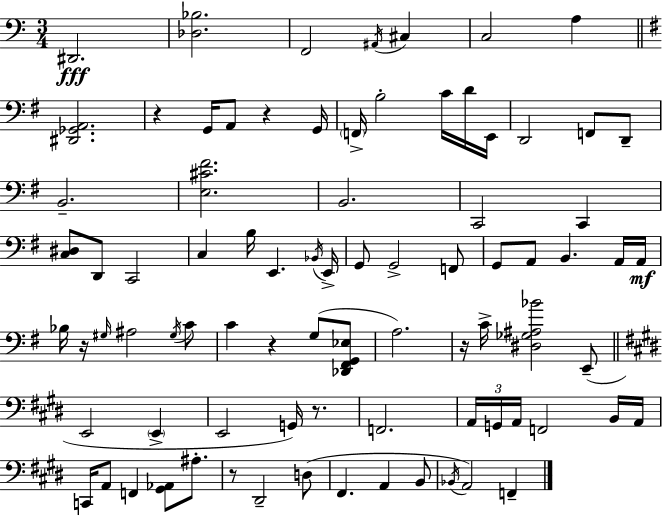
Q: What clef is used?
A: bass